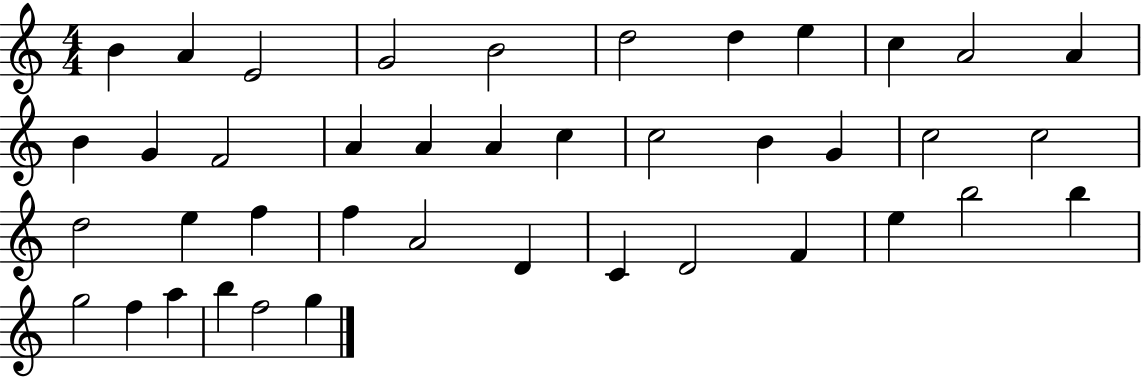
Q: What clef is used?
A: treble